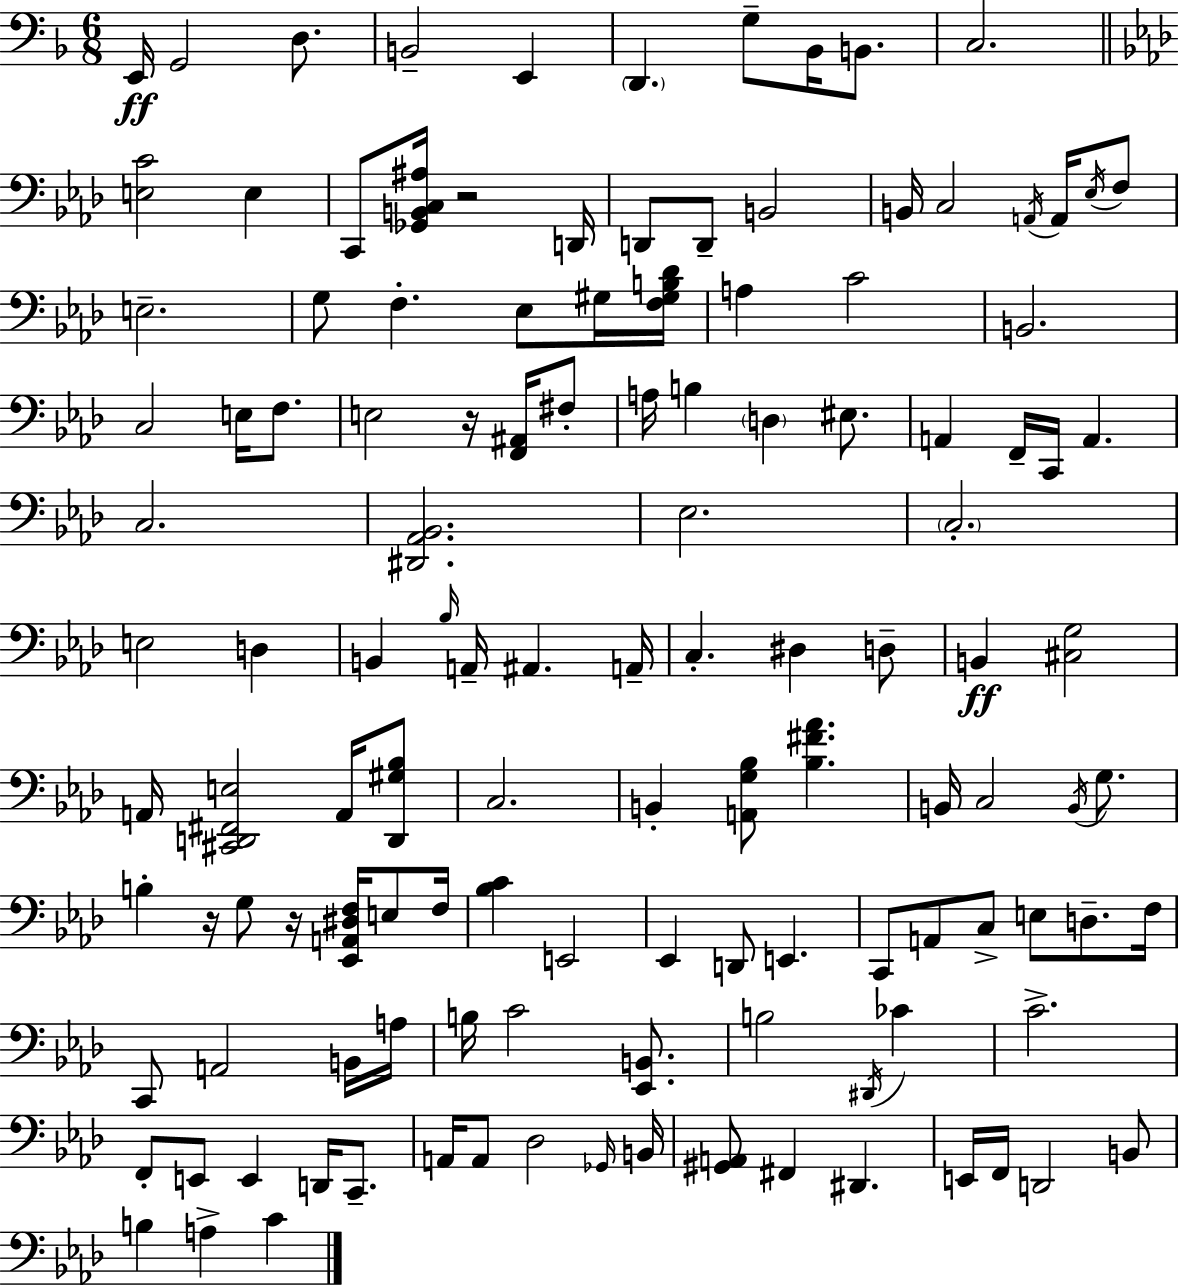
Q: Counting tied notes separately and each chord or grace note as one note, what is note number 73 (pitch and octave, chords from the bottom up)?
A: C3